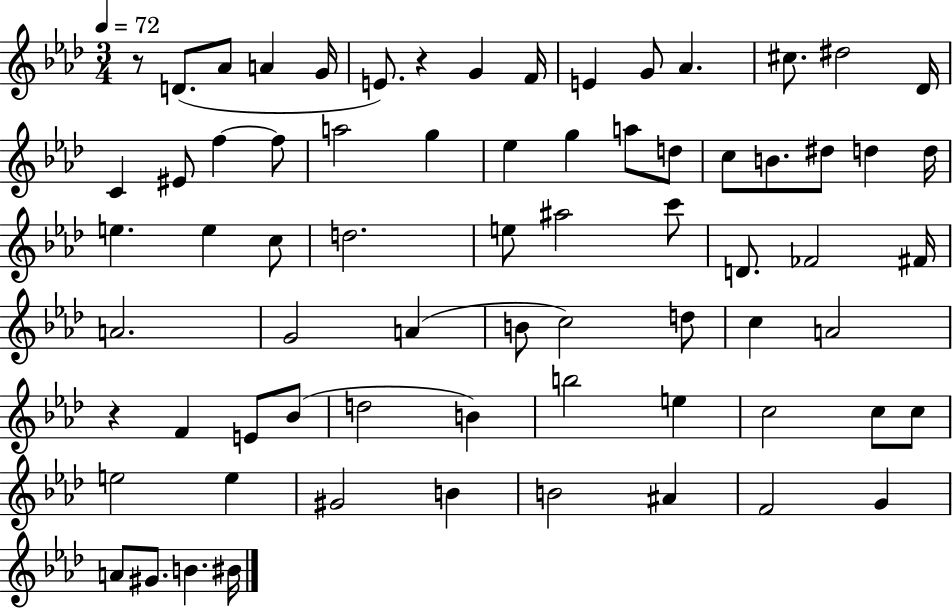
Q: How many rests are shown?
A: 3